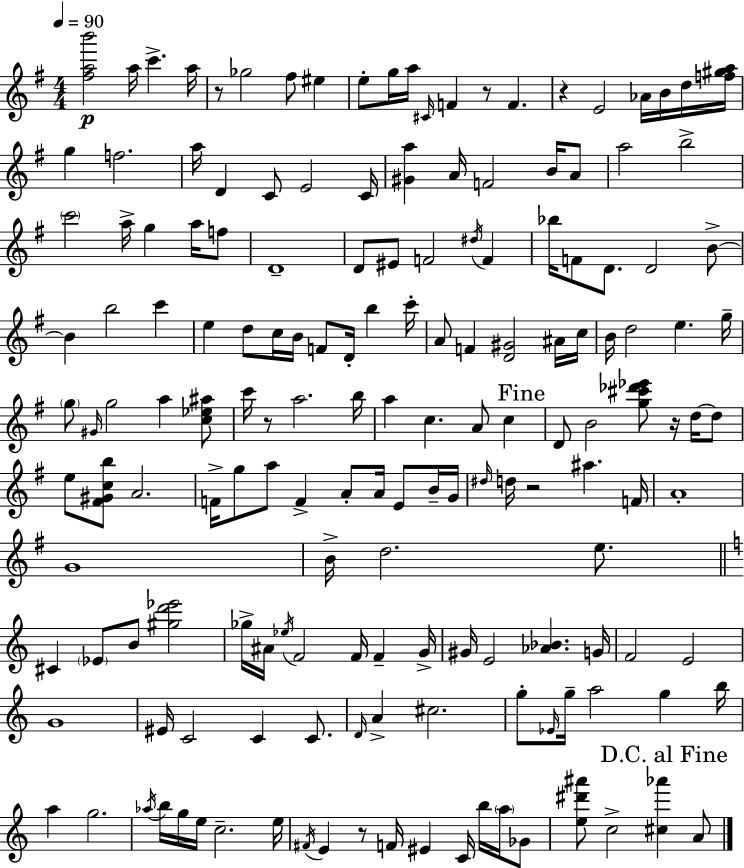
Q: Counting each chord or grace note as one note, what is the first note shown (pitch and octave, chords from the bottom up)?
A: [F#5,A5,B6]